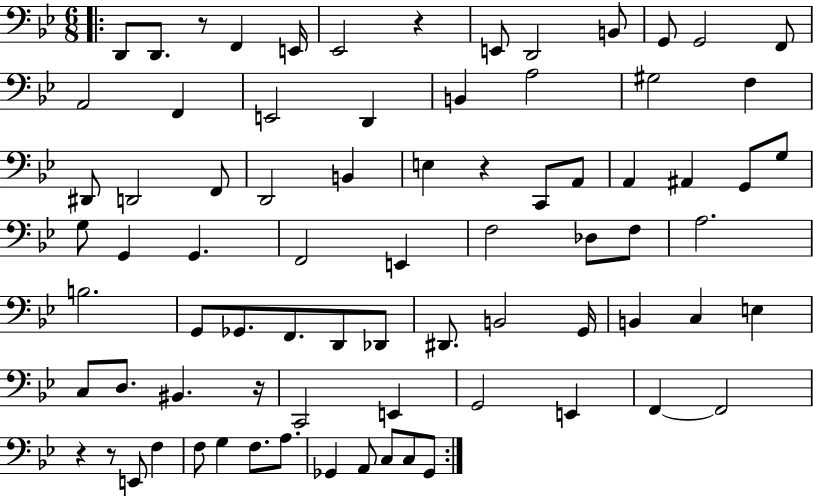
D2/e D2/e. R/e F2/q E2/s Eb2/h R/q E2/e D2/h B2/e G2/e G2/h F2/e A2/h F2/q E2/h D2/q B2/q A3/h G#3/h F3/q D#2/e D2/h F2/e D2/h B2/q E3/q R/q C2/e A2/e A2/q A#2/q G2/e G3/e G3/e G2/q G2/q. F2/h E2/q F3/h Db3/e F3/e A3/h. B3/h. G2/e Gb2/e. F2/e. D2/e Db2/e D#2/e. B2/h G2/s B2/q C3/q E3/q C3/e D3/e. B#2/q. R/s C2/h E2/q G2/h E2/q F2/q F2/h R/q R/e E2/e F3/q F3/e G3/q F3/e. A3/e. Gb2/q A2/e C3/e C3/e Gb2/e